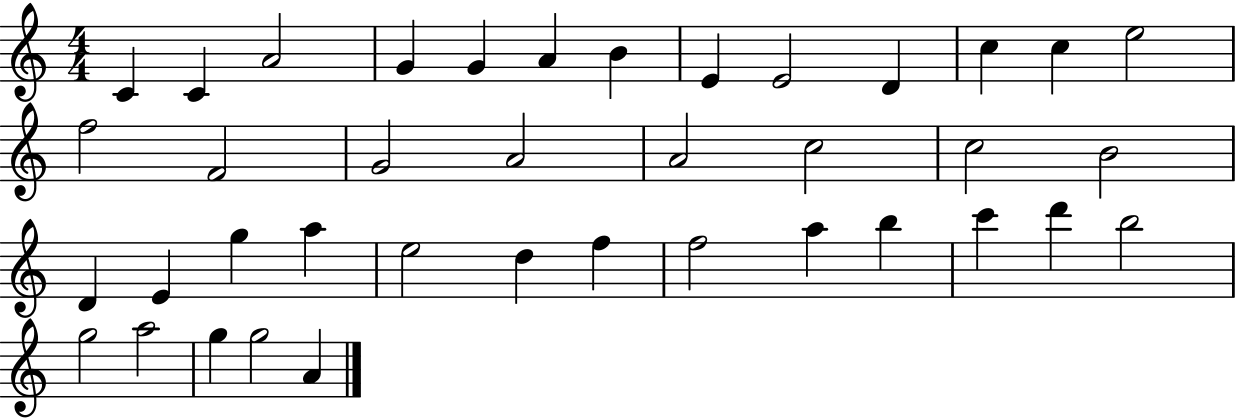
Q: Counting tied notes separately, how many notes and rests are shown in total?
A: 39